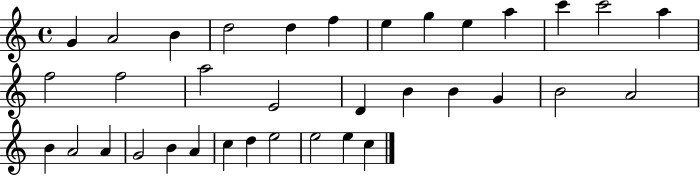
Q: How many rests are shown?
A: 0